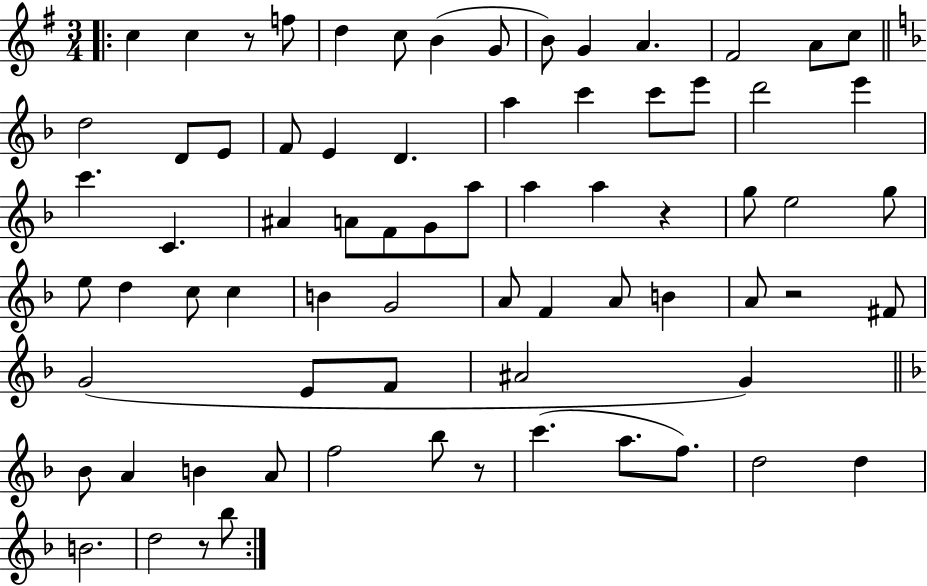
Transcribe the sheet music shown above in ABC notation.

X:1
T:
M:3/4
L:1/8
K:G
|: c2 c2 z =f | d2 c (B2 G | B) G2 A3 | F4 A c ||
K:F
d4 D E | F E2 D3 | a2 c'2 c' e' | d'4 e'2 |
c'3 C3 | ^A2 =A F G =a | a2 a2 z2 | g e4 g |
e d2 c c2 | =B2 G4 | A F2 A =B2 | A z4 ^F |
(G4 E F | ^A4 G2) ||
K:Dm
B A2 =B2 A | f4 b z | (c'3 a3/2 f3/2) | d4 d2 |
=B6 | d4 z b :|